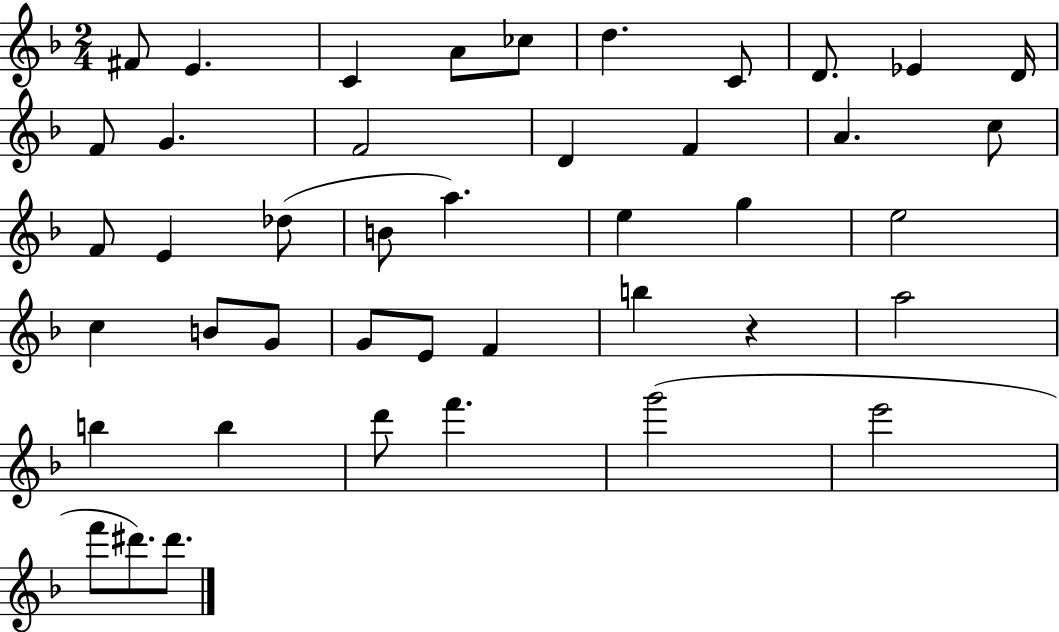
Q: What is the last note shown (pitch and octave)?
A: D#6